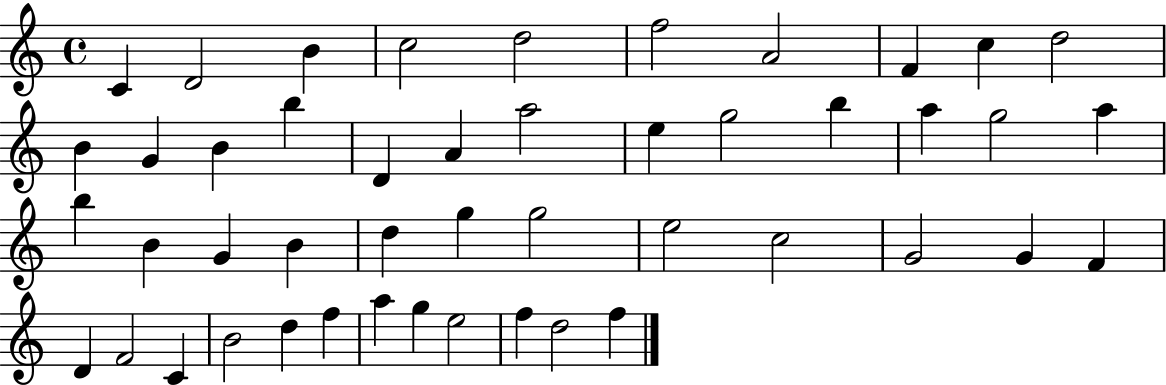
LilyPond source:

{
  \clef treble
  \time 4/4
  \defaultTimeSignature
  \key c \major
  c'4 d'2 b'4 | c''2 d''2 | f''2 a'2 | f'4 c''4 d''2 | \break b'4 g'4 b'4 b''4 | d'4 a'4 a''2 | e''4 g''2 b''4 | a''4 g''2 a''4 | \break b''4 b'4 g'4 b'4 | d''4 g''4 g''2 | e''2 c''2 | g'2 g'4 f'4 | \break d'4 f'2 c'4 | b'2 d''4 f''4 | a''4 g''4 e''2 | f''4 d''2 f''4 | \break \bar "|."
}